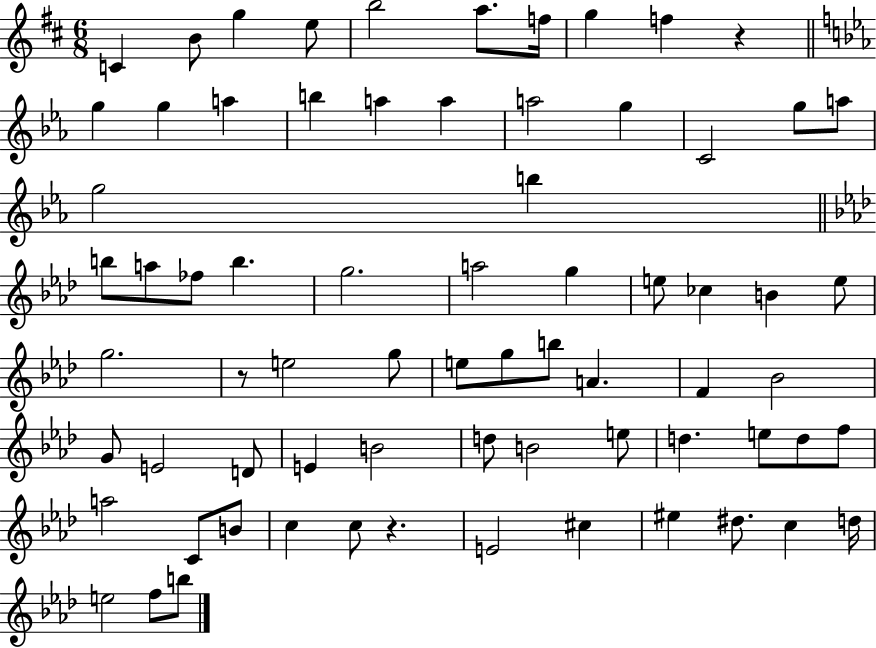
X:1
T:
M:6/8
L:1/8
K:D
=C2 B g2 e | b4 a3/2 =f/2 | g2 =f2 z2 ||
K:Cm
g2 g2 =a2 | =b2 =a2 =a2 | =a4 g2 | C4 g =a |
g4 =b2 ||
K:Ab
=b =a _f =b3 | g6 | =a4 g2 | =e _c2 =B2 =e |
g6 | z =e4 g | =e g =b =A3 | F2 B4 |
G =E4 =D | =E2 =B4 | =d =B4 =e | =d3 =e =d f |
=a4 C =B | c2 c z3 | =E4 ^c2 | ^e2 ^d3/2 c2 =d/2 |
=e4 f =b |]